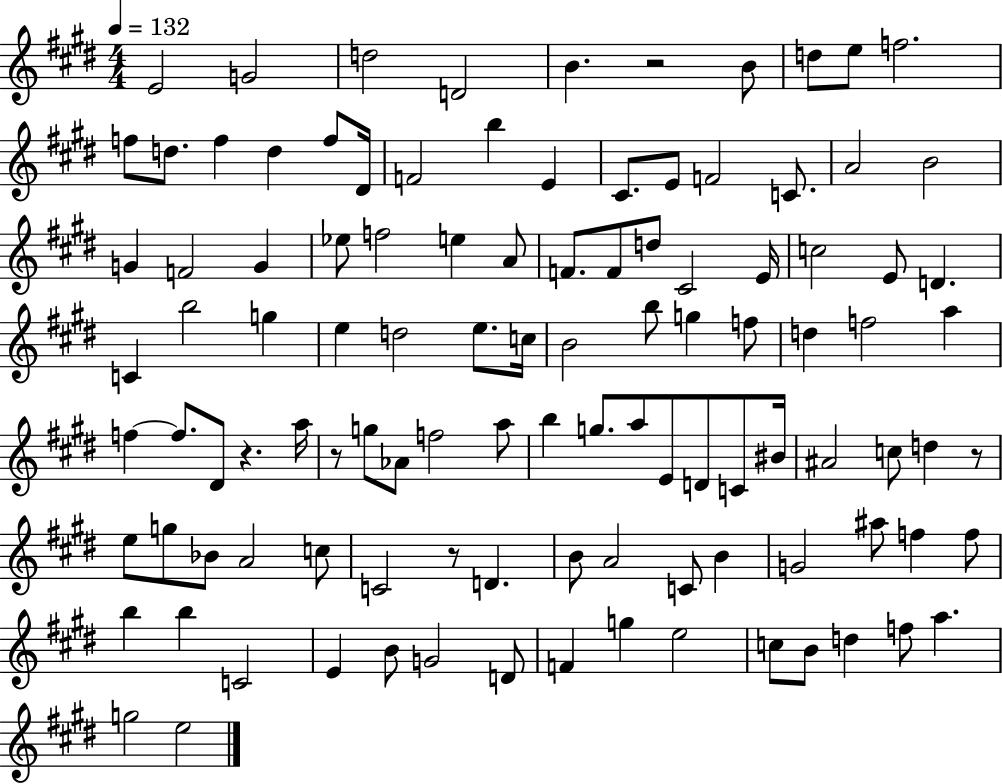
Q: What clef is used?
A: treble